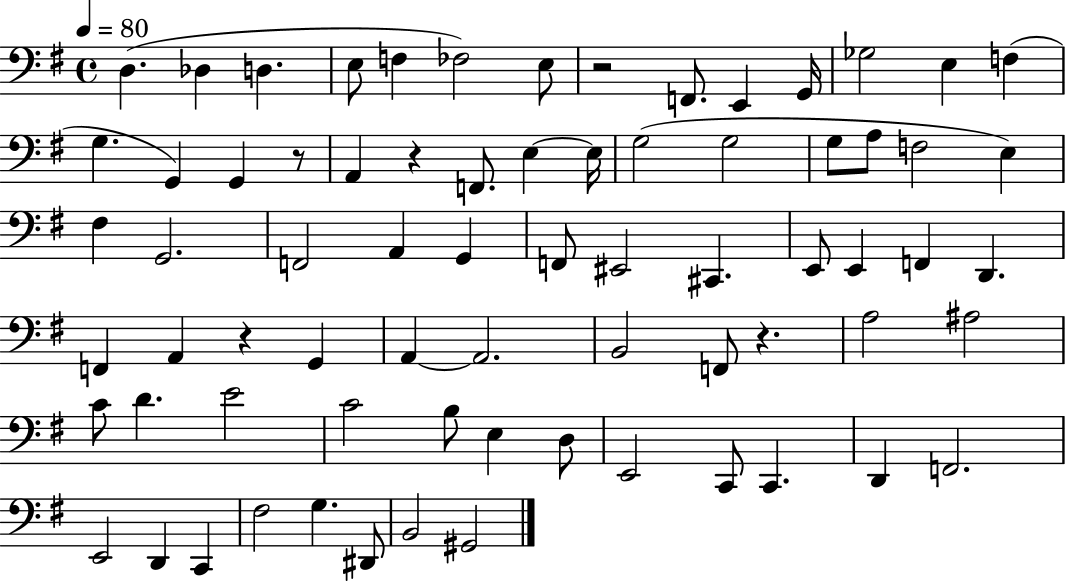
D3/q. Db3/q D3/q. E3/e F3/q Fb3/h E3/e R/h F2/e. E2/q G2/s Gb3/h E3/q F3/q G3/q. G2/q G2/q R/e A2/q R/q F2/e. E3/q E3/s G3/h G3/h G3/e A3/e F3/h E3/q F#3/q G2/h. F2/h A2/q G2/q F2/e E#2/h C#2/q. E2/e E2/q F2/q D2/q. F2/q A2/q R/q G2/q A2/q A2/h. B2/h F2/e R/q. A3/h A#3/h C4/e D4/q. E4/h C4/h B3/e E3/q D3/e E2/h C2/e C2/q. D2/q F2/h. E2/h D2/q C2/q F#3/h G3/q. D#2/e B2/h G#2/h